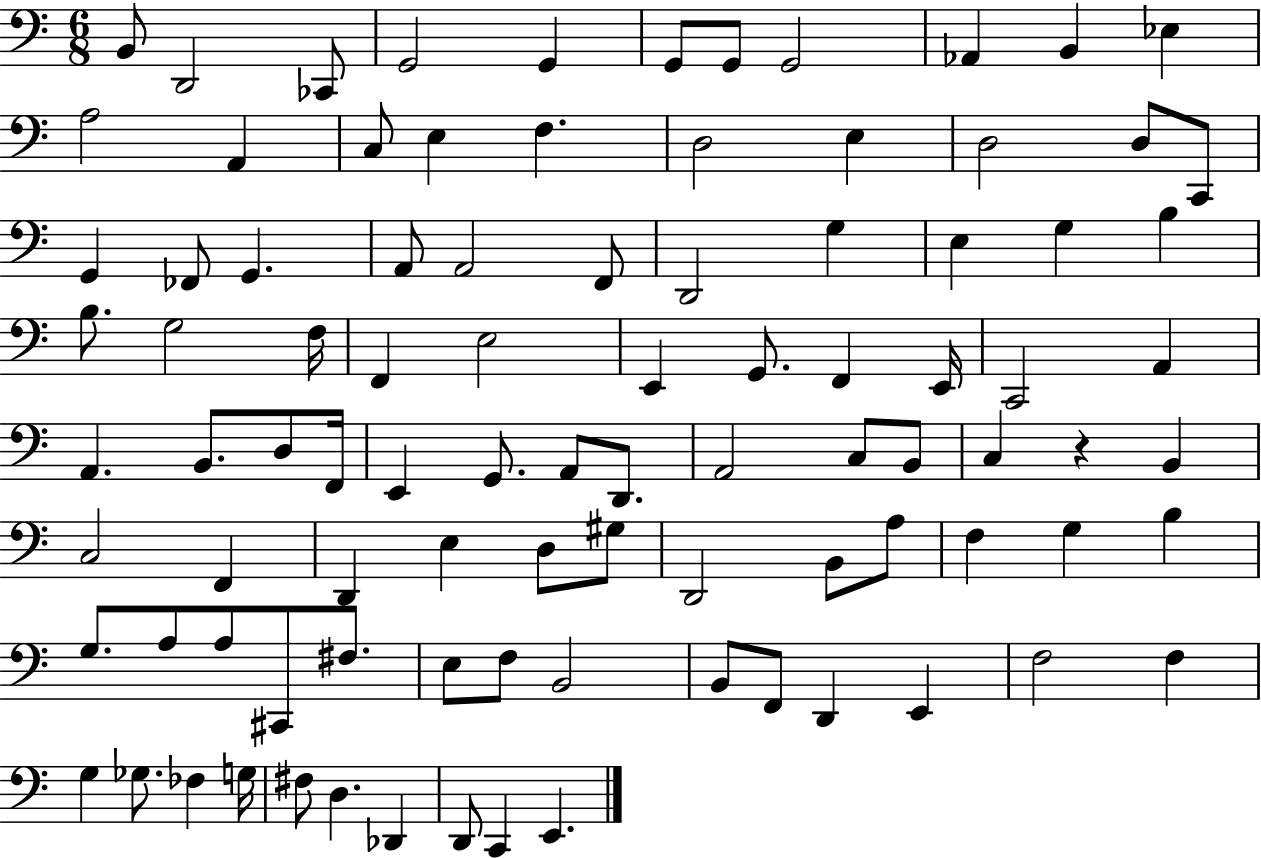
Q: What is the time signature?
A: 6/8